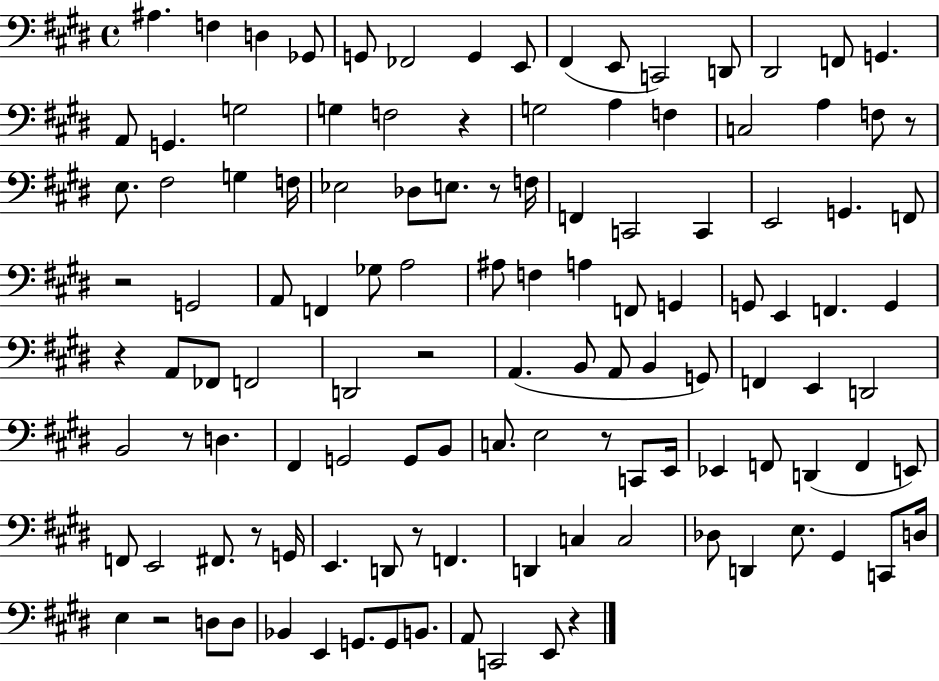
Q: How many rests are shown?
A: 12